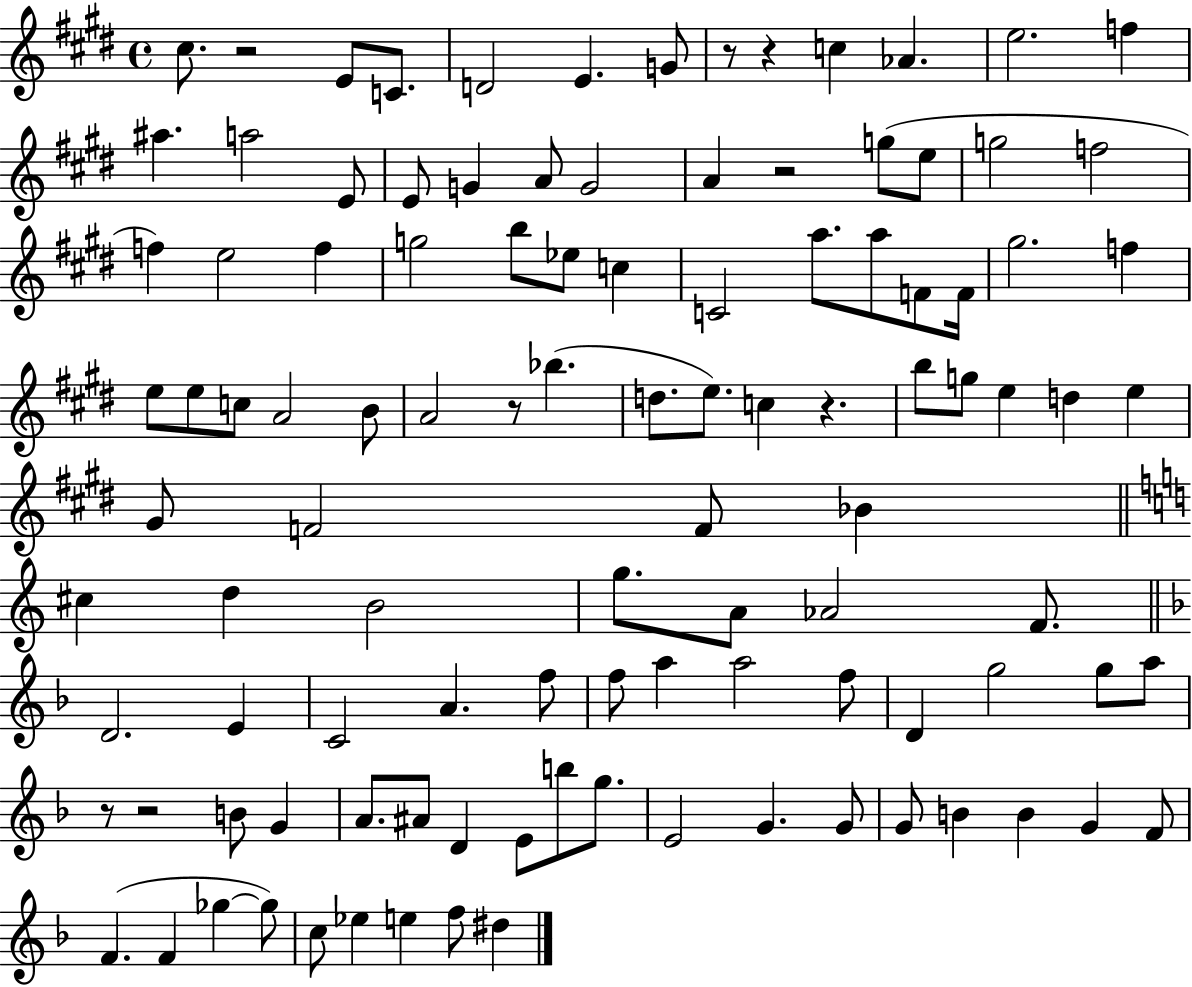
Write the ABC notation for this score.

X:1
T:
M:C
L:1/8
K:E
c3/2 z4 E =C3/2 | =D4 E3 =G | z z2 =c2 _A3 | e6 =f2 |
^a3 =a4 E | E =G2 A =G4 | A2 z4 (=g e | =g4 =f4 |
=f2) e4 =f2 | =g4 b _e =c2 | =C4 a3/2 a =F =F/2 | g6 =f2 |
e e =c A4 B | A4 z (_b3 | =d3/2 e3/2) =c2 z3 | b =g e2 =d2 e2 |
G =F4 =F _B2 ||
K:C
^c2 d2 B4 | g3/2 A _A4 F3/2 ||
K:Dm
D6 E2 | C4 A3 f | f a2 a4 f | D2 g4 g a |
z z4 =B G2 | A3/2 ^A D2 E =b g3/2 | E4 G3 G | G =B2 =B2 G2 F |
(F3 F2 _g2- _g) | c _e2 =e2 f ^d2 |]